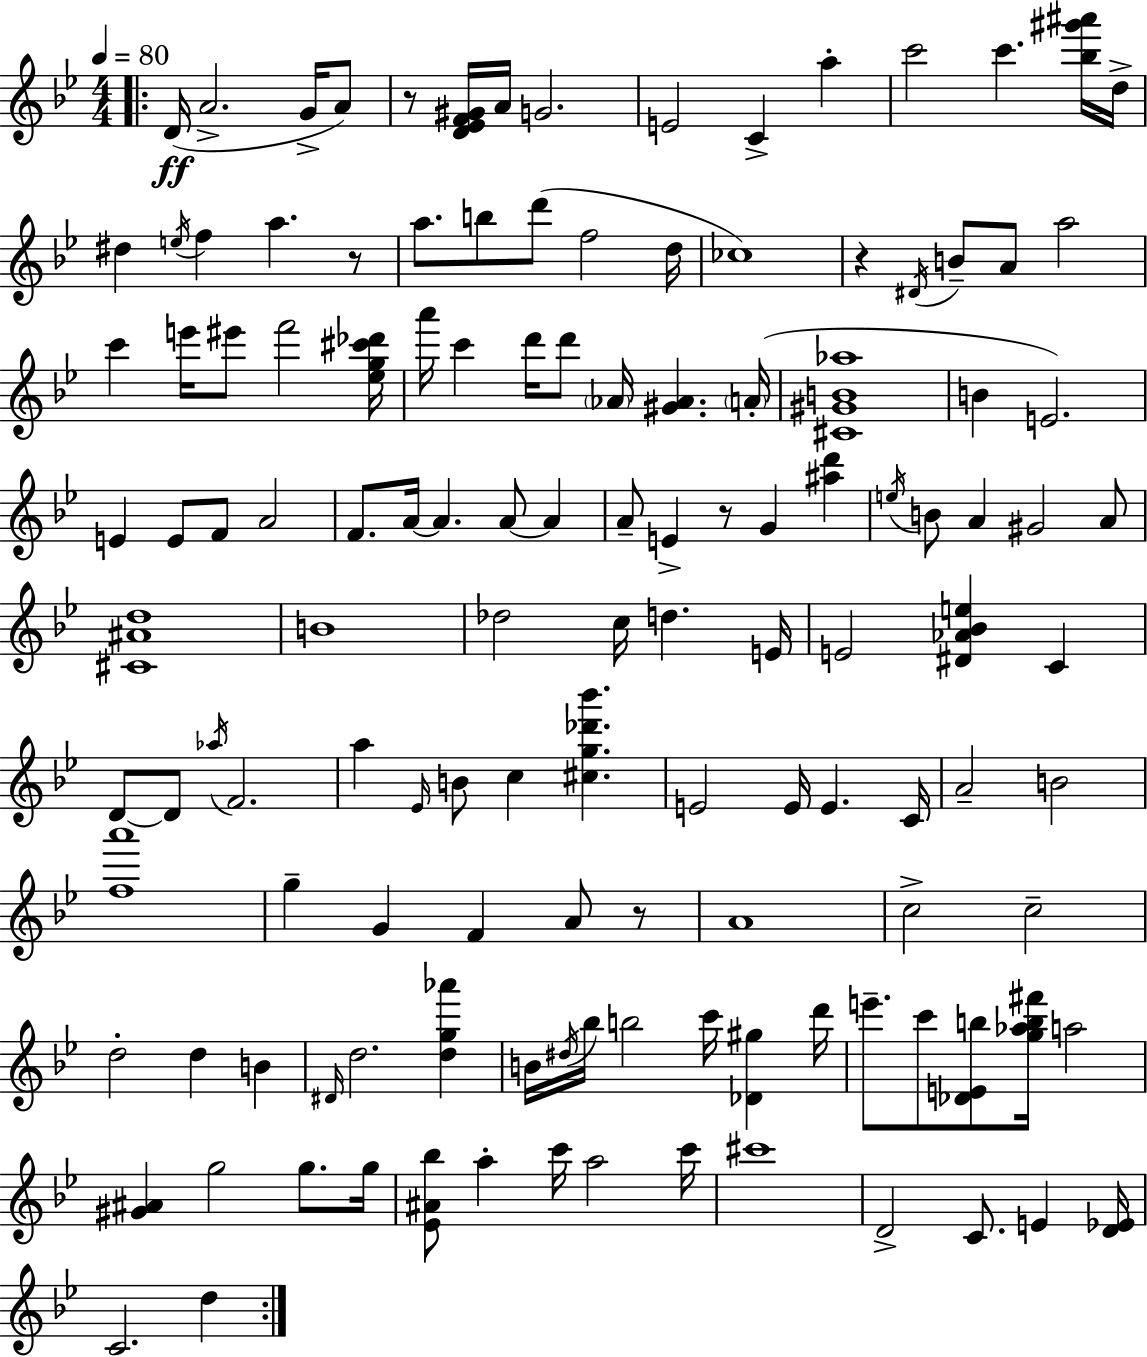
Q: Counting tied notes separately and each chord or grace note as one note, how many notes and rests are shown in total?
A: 132